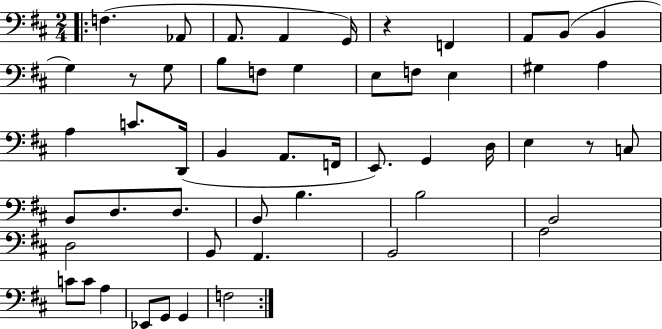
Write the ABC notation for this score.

X:1
T:
M:2/4
L:1/8
K:D clef=bass
|: (=F,3 _A,, | A,,3/2 A,,2 G,,/2) | z2 =F,,2 | A,, (B,, B,,2 |
G,2) z G, | B, =F, G,2 | E, =F, E,2 | ^G,2 A,2 |
A,2 =C3/2 (D,,/2 | B,,2 A,,3/2 =F,,/2 | E,,3/2) G,,2 D,/2 | E,2 z =C, |
B,, D,3/2 D,3/2 | B,, B,3 | B,4 | B,,4 |
D,4 | B,, A,,3 | B,,4 | A,4 |
=C =C A,2 | _E,, G,, G,,2 | =F,4 :|